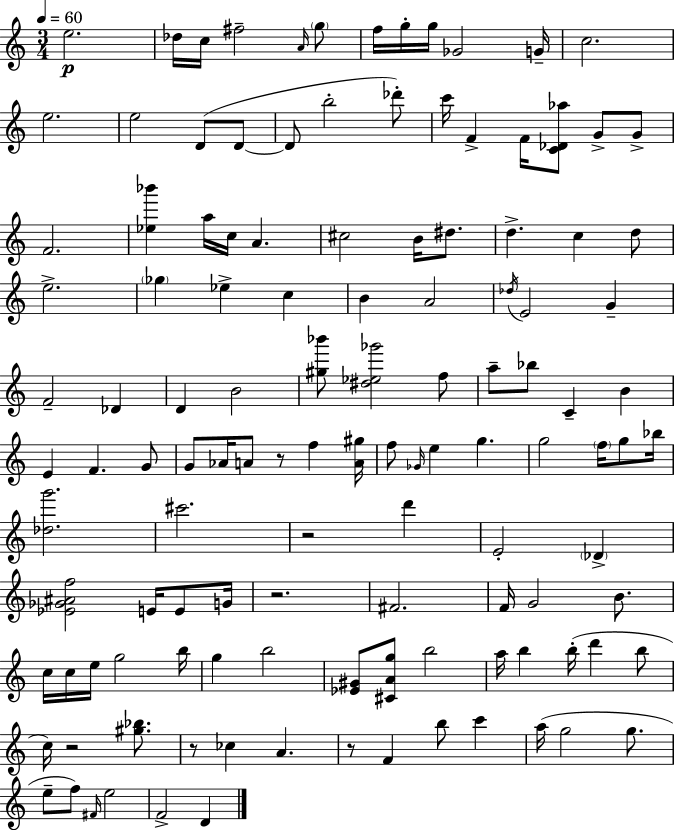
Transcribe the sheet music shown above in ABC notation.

X:1
T:
M:3/4
L:1/8
Q:1/4=60
K:Am
!p!e6 | _d/2 c/2 !tenuto!^f4 {A/2} g | f/2 .g/2 g/2 _G4 !tenuto!=G/2 | c6 |
e6 | e4 (D D- | D .b4 ._d') | c'/2 !accent!F2 F/2 [C_D_a] !accent!G !accent!G |
F6 | [_e_b']2 a/2 c/2 A3 | ^c4 B/2 ^d3/2 | !accent!d3 c2 d |
!accent!e6 | _g2 !accent!_e2 c2 | B2 A4 | {/_d/2} E4 !tenuto!G2 |
!tenuto!F4 _D2 | D2 B4 | [^g_b'] [^d_e_g']4 f | !tenuto!a _b !tenuto!C2 =B2 |
E2 F3 G | G _A/2 =A z f2 [=A^g]/2 | f {_G/2} e2 =g3 | g4 f/2 g _b/2 |
[_dg']6 | ^c'6 | z4 d'2 | .E4 !accent!_D2 |
[_E_G^Af]4 =E/2 =E =G/2 | z6 | ^F6 | F/2 G4 B3/2 |
c/2 c/2 e/2 g4 b/2 | g2 b4 | [_E^G] [^CA=g] b4 | a/2 b2 (.b/2 d'2 b |
c/2) z4 [^g_b]3/2 | z _c2 A3 | z F2 b c'2 | (a/2 g4 g3/2 |
!tenuto!e f) {^F/2} e4 | !accent!F4 D2 |]